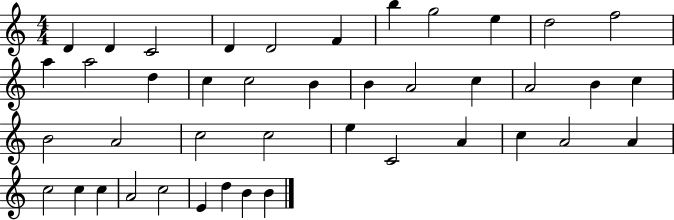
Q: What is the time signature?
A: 4/4